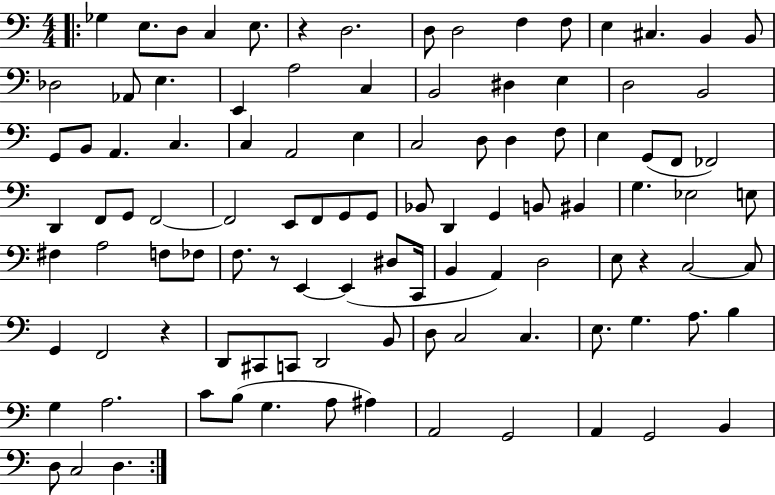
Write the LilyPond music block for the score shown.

{
  \clef bass
  \numericTimeSignature
  \time 4/4
  \key c \major
  \repeat volta 2 { \bar ".|:" ges4 e8. d8 c4 e8. | r4 d2. | d8 d2 f4 f8 | e4 cis4. b,4 b,8 | \break des2 aes,8 e4. | e,4 a2 c4 | b,2 dis4 e4 | d2 b,2 | \break g,8 b,8 a,4. c4. | c4 a,2 e4 | c2 d8 d4 f8 | e4 g,8( f,8 fes,2) | \break d,4 f,8 g,8 f,2~ | f,2 e,8 f,8 g,8 g,8 | bes,8 d,4 g,4 b,8 bis,4 | g4. ees2 e8 | \break fis4 a2 f8 fes8 | f8. r8 e,4~ e,4( dis8 c,16 | b,4 a,4) d2 | e8 r4 c2~ c8 | \break g,4 f,2 r4 | d,8 cis,8 c,8 d,2 b,8 | d8 c2 c4. | e8. g4. a8. b4 | \break g4 a2. | c'8 b8( g4. a8 ais4) | a,2 g,2 | a,4 g,2 b,4 | \break d8 c2 d4. | }
}